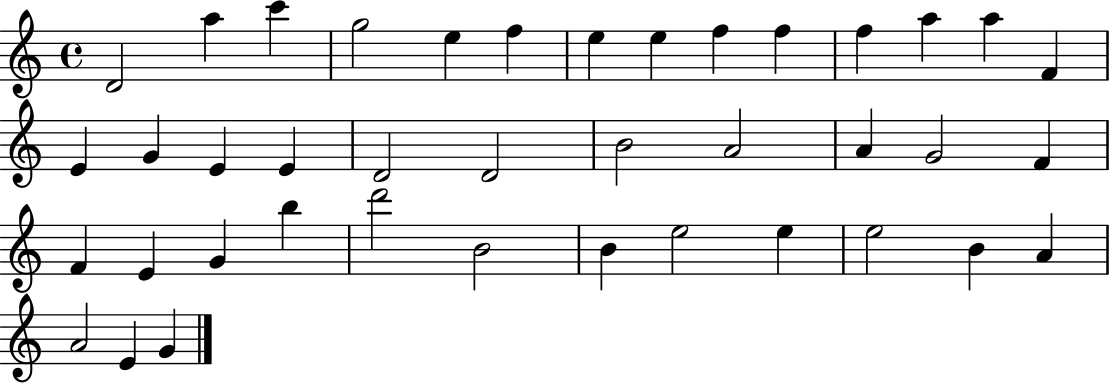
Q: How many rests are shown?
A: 0